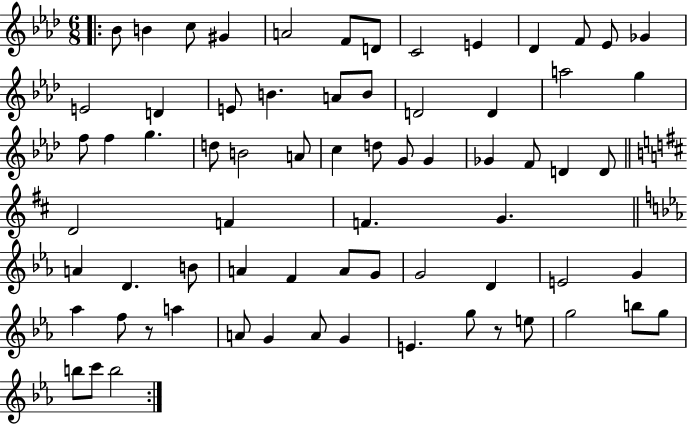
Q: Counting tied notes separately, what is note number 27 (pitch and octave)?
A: D5